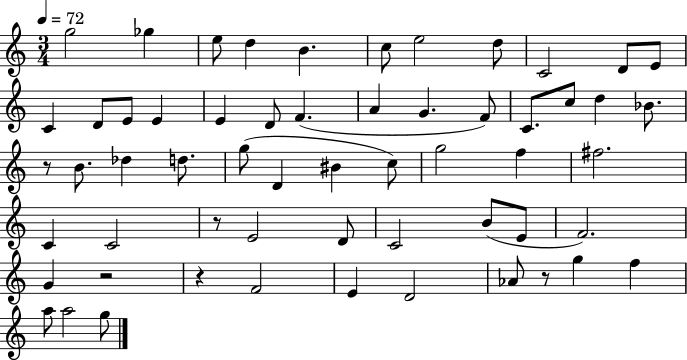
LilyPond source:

{
  \clef treble
  \numericTimeSignature
  \time 3/4
  \key c \major
  \tempo 4 = 72
  g''2 ges''4 | e''8 d''4 b'4. | c''8 e''2 d''8 | c'2 d'8 e'8 | \break c'4 d'8 e'8 e'4 | e'4 d'8 f'4.( | a'4 g'4. f'8) | c'8. c''8 d''4 bes'8. | \break r8 b'8. des''4 d''8. | g''8( d'4 bis'4 c''8) | g''2 f''4 | fis''2. | \break c'4 c'2 | r8 e'2 d'8 | c'2 b'8( e'8 | f'2.) | \break g'4 r2 | r4 f'2 | e'4 d'2 | aes'8 r8 g''4 f''4 | \break a''8 a''2 g''8 | \bar "|."
}